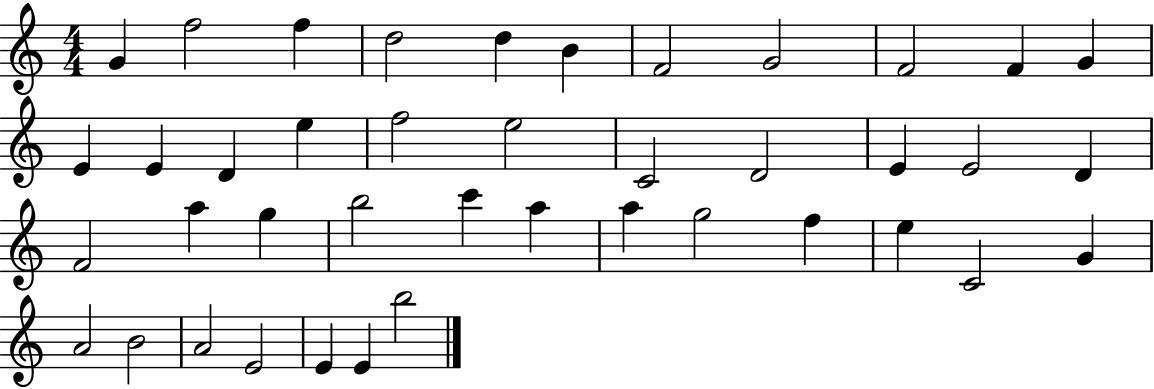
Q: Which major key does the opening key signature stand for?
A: C major